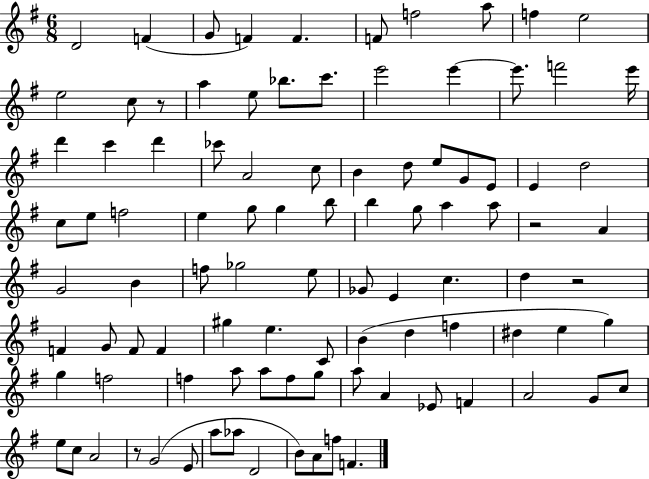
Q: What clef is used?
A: treble